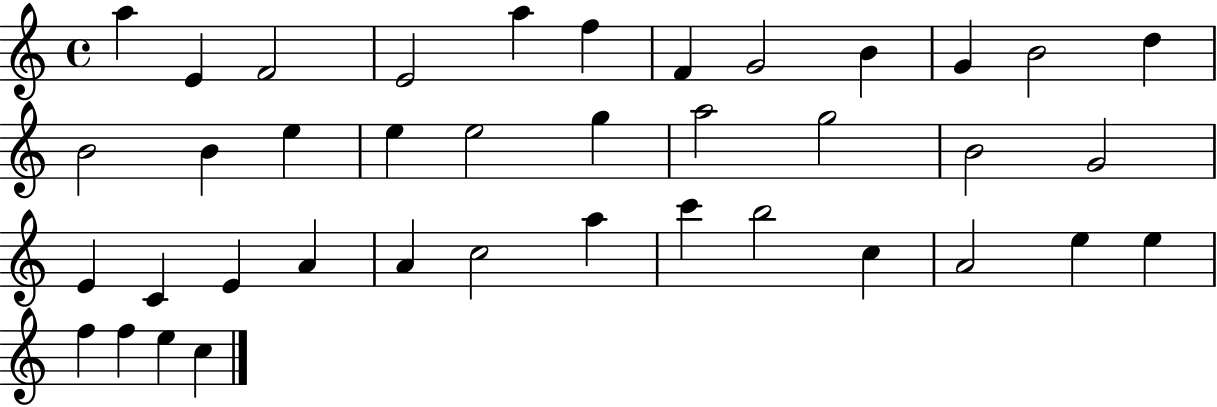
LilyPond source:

{
  \clef treble
  \time 4/4
  \defaultTimeSignature
  \key c \major
  a''4 e'4 f'2 | e'2 a''4 f''4 | f'4 g'2 b'4 | g'4 b'2 d''4 | \break b'2 b'4 e''4 | e''4 e''2 g''4 | a''2 g''2 | b'2 g'2 | \break e'4 c'4 e'4 a'4 | a'4 c''2 a''4 | c'''4 b''2 c''4 | a'2 e''4 e''4 | \break f''4 f''4 e''4 c''4 | \bar "|."
}